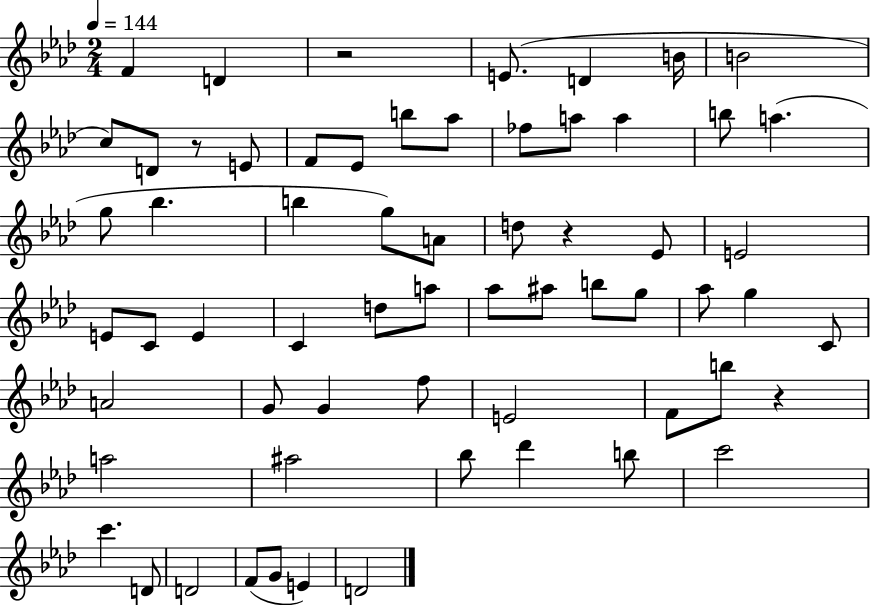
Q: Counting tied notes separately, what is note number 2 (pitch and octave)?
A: D4